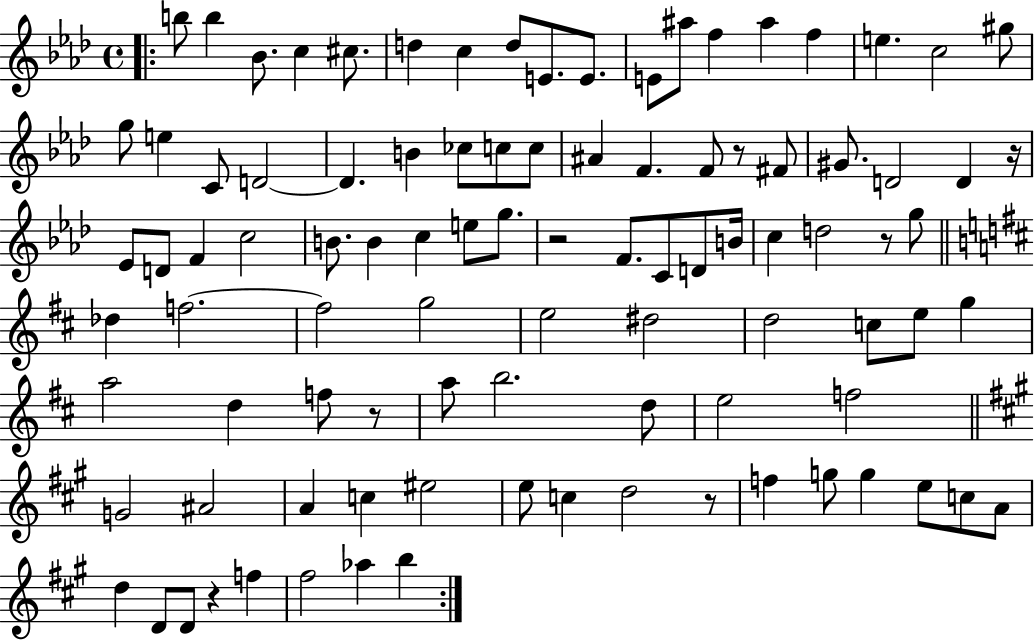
X:1
T:
M:C
L:1/8
K:Ab
|: =b =b2 _B3/2 c2 ^c3/2 | =d2 c2 =d =E3/2 =E3/2 | =E ^a f2 ^a2 f2 | =e3 c4 ^g |
g =e2 C =D4- | =D3 =B2 _c =c =c | ^A2 F3 F z ^F | ^G3/2 =D4 =D2 z/2 |
E =D F2 c4 | =B3/2 =B2 c2 =e g3/2 | z4 F3/2 C =D =B/2 | c2 =d4 z g ||
K:D
_d2 =f6- | =f4 g4 | e4 ^d4 | d4 =c e g2 |
a4 d2 =f z | a b6 d | e4 =f4 ||
K:A
=G4 ^A4 | A2 =c2 ^e4 | e =c2 d4 z | =f2 =g =g2 e =c A |
d2 D D z2 =f2 | f4 _a2 b2 :|